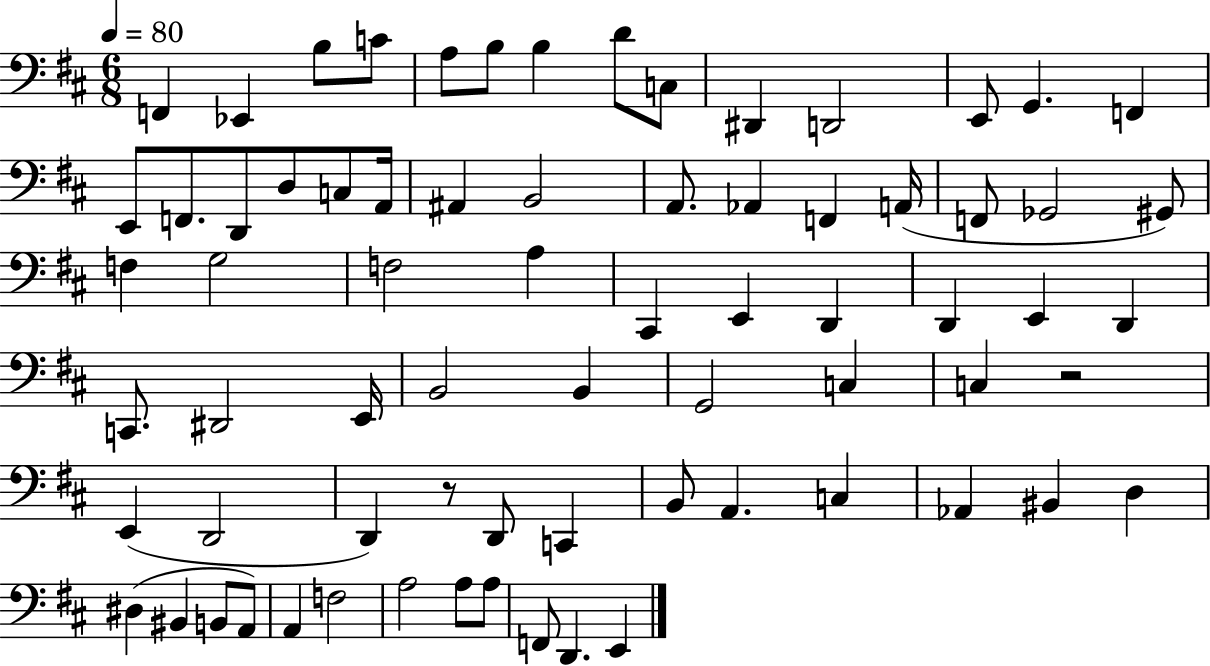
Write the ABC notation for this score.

X:1
T:
M:6/8
L:1/8
Q:1/4=80
K:D clef=bass
=F,,2 _E,,2 B, =C | A, B, B,2 D =C, | ^D,,2 =D,,4 | E,, G,,3 =F,,2 |
E,, =F,,3/2 D,, D, =C, A,,/2 | ^A,,2 B,,4 | A,,3/2 _A,,2 =F,,2 (=A,,/2 | =F,, _G,,4 ^G,,) |
=F,2 G,4 | =F,4 A,2 | C,,2 E,,2 D,,2 | D,,2 E,,2 D,,2 |
=C,,3/2 ^D,,4 E,,/2 | B,,4 B,,2 | G,,4 =C,2 | =C,2 z4 |
(E,,2 D,,4 | D,,2) z D,, =C,,2 | B,, A,,3 =C,2 | _A,,2 ^B,,2 D,2 |
(^D,2 ^B,,2 =B,, A,,) | A,,2 =F,4 | A,4 A, A, | =F,, D,,3 E,,2 |]